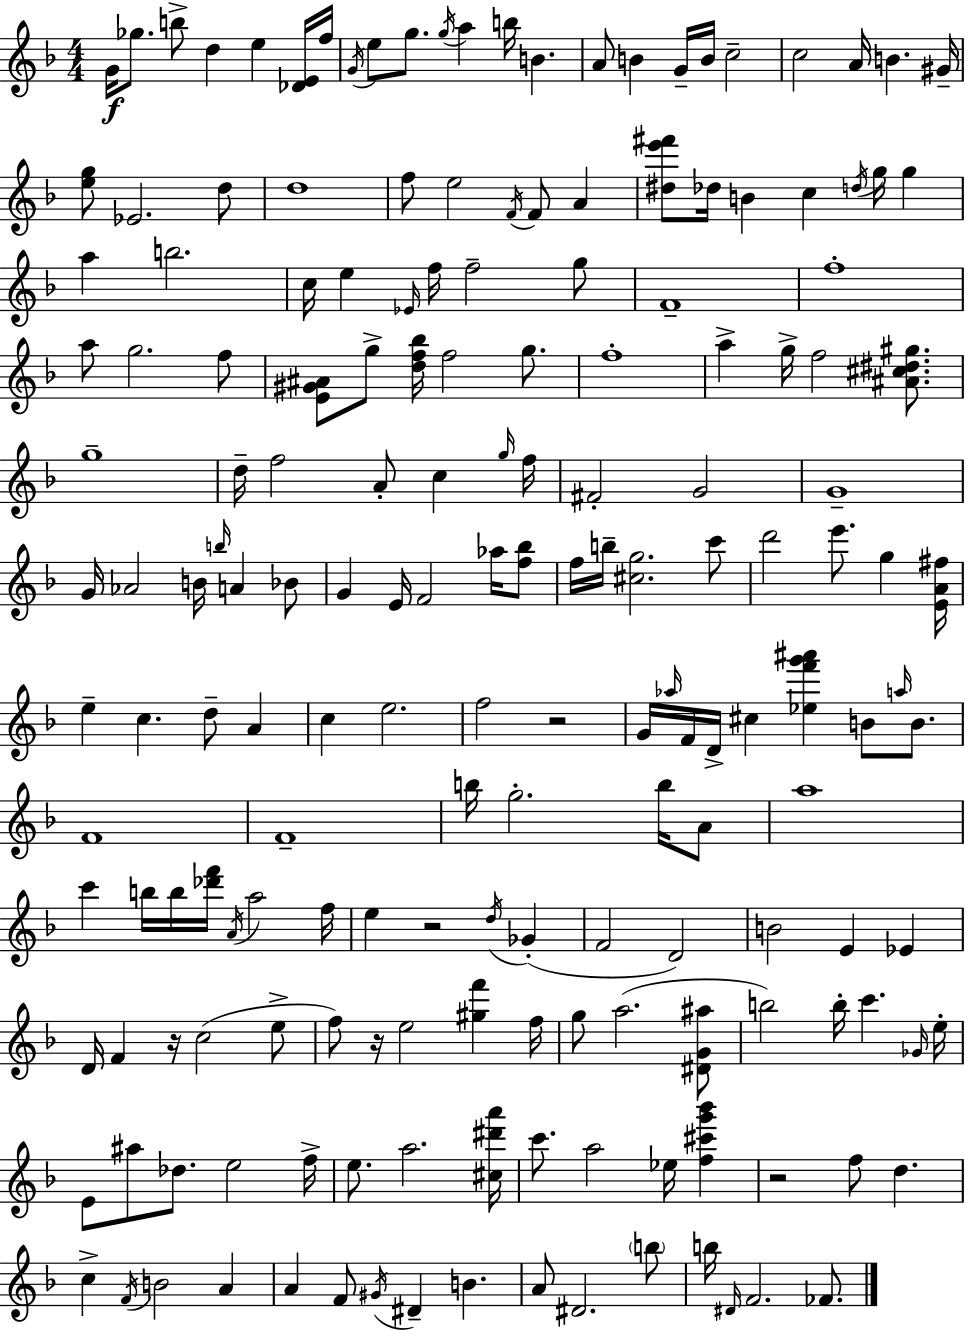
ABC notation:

X:1
T:
M:4/4
L:1/8
K:Dm
!f!G/2 _g3/2 !accent!=b d2 e2 [_DE]/2 f/2 | {/G/2} e g3/2 {/g/2} a2 =b/2 =B3 | A =B2 !tenuto!G/2 =B/2 !tenuto!c4 | c4 A/2 =B3 !tenuto!^G/2 |
[eg] _E6 d | d8 | f e4 {/F/2} F A2 | [^de'^f'] _d/2 =B2 c2 {/=d/2} g/2 g2 |
a2 =b6 | c/2 e2 {_E/2} f/2 !tenuto!f4 g | !tenuto!F8 | .f8 |
a g6 f | [E^G^A] !accent!=g [dfb]/2 f4 =g3/2 | .f8 | !accent!a2 !accent!g/2 f4 [^A^c^d^g]3/2 |
!tenuto!g8 | !tenuto!d/2 f4 .A c2 {g/2} f/2 | .^F4 G4 | !tenuto!G8 |
G/2 _A4 =B/2 {=b/2} =A2 _B | G2 E/2 F4 _a/2 [fb] | f/2 !tenuto!=b/2 [^cg]6 =c' | d'4 e'3/2 g2 [EA^f]/2 |
!tenuto!e2 c3 !tenuto!d A2 | c2 e6 | f4 z4 | G/2 {_a/2} F/2 !accent!D/2 ^c2 [_ef'g'^a']2 =B {=a/2} =B3/2 |
F8 | !tenuto!F8 | =b/2 .g6 =b/2 A | a8 |
c'2 =b/2 =b/2 [_d'f']/2 {/A/2} a4 f/2 | e2 z4 {/d/2} (._G2 | F4 D4) | =B4 E2 _E2 |
D/2 F2 z/2 (c4 !accent!e | f) z/2 e4 [^gf']2 f/2 | g (a6 [^DG^a] | =b4) .=b/2 c'3 {_G/2} .e/2 |
E ^a _d3/2 e4 !accent!f/2 | e3/2 a6 [^c^d'a']/2 | c'3/2 a4 _e/2 [f^c'g'b']2 | z4 f d3 |
!accent!c2 {/F/2} =B4 A2 | A2 F {/^G/2} !tenuto!^D2 =B3 | A ^D6 =b | =b/2 {^D/2} F6 _F3/2 |]